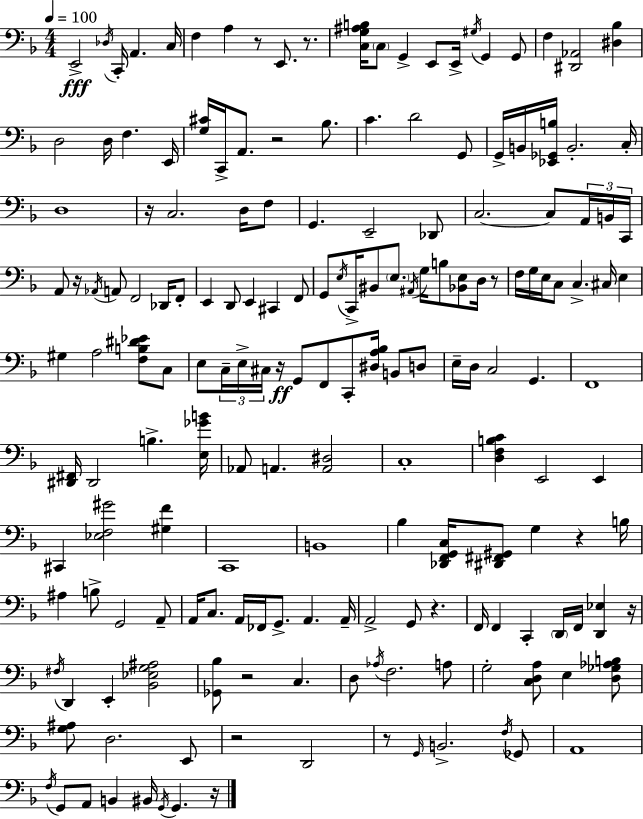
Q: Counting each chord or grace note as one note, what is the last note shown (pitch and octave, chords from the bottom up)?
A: G2